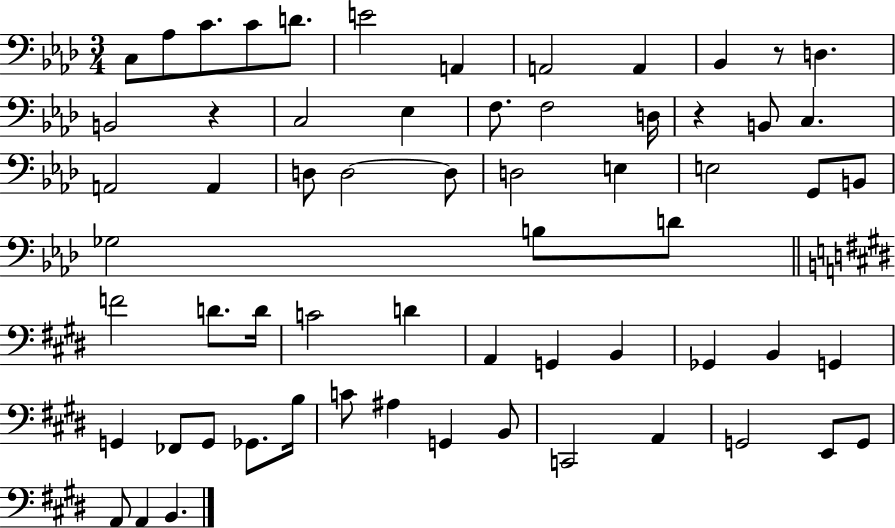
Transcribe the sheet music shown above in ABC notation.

X:1
T:
M:3/4
L:1/8
K:Ab clef=bass
C, A, C3/2 C =D3/2 | =E4 =A,,2 | =A,,4 =A,,2 | B,,2 z =D,3 |
=B,,4 z2 | C,4 E,2 | F,3/2 F,4 =D,/2 | z2 =B,, C,3 |
=A,,4 =A,,2 | =D, =D,4- =D, | =D,4 =E,2 | =E,4 G,, =B,, |
_G,4 =B, =D ||
K:E clef=bass
=F4 =D3/2 =D/2 | =C4 =D2 | A,,2 =G,,2 B,,2 | _G,,2 B,,2 =G,,2 |
=G,,2 _F,, =G,, _G,,3/2 B,/2 | =C ^A,2 =G,,2 B,, | =C,,4 A,,2 | =G,,4 E,, =G,, |
A,, A,,2 B,,3 |]